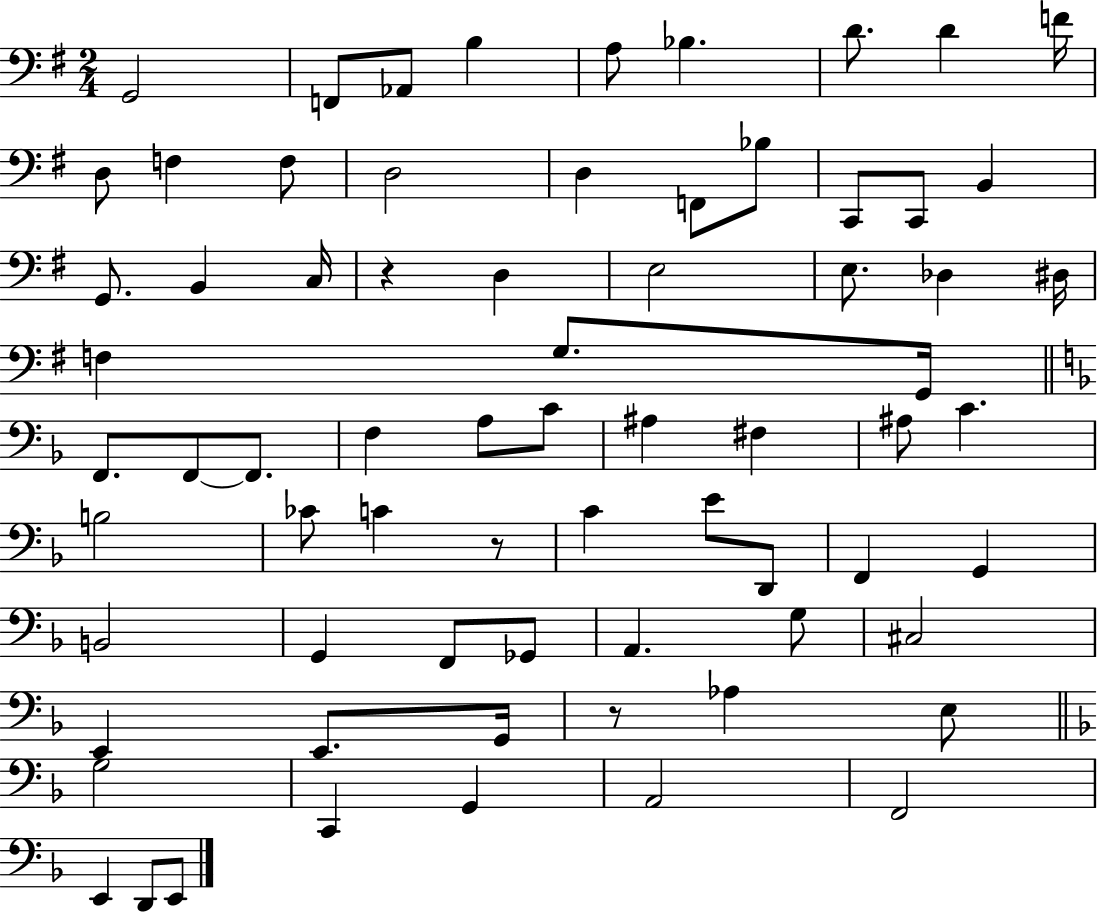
G2/h F2/e Ab2/e B3/q A3/e Bb3/q. D4/e. D4/q F4/s D3/e F3/q F3/e D3/h D3/q F2/e Bb3/e C2/e C2/e B2/q G2/e. B2/q C3/s R/q D3/q E3/h E3/e. Db3/q D#3/s F3/q G3/e. G2/s F2/e. F2/e F2/e. F3/q A3/e C4/e A#3/q F#3/q A#3/e C4/q. B3/h Cb4/e C4/q R/e C4/q E4/e D2/e F2/q G2/q B2/h G2/q F2/e Gb2/e A2/q. G3/e C#3/h E2/q E2/e. G2/s R/e Ab3/q E3/e G3/h C2/q G2/q A2/h F2/h E2/q D2/e E2/e